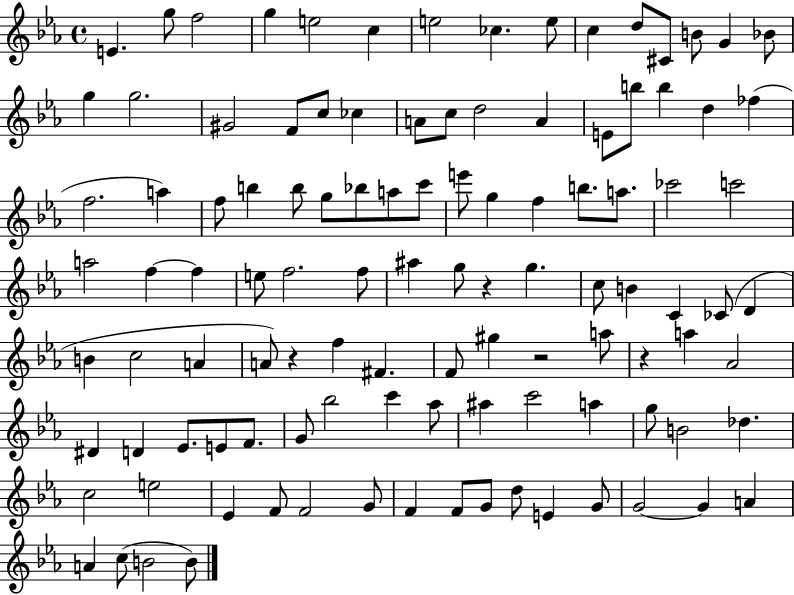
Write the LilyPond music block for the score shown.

{
  \clef treble
  \time 4/4
  \defaultTimeSignature
  \key ees \major
  e'4. g''8 f''2 | g''4 e''2 c''4 | e''2 ces''4. e''8 | c''4 d''8 cis'8 b'8 g'4 bes'8 | \break g''4 g''2. | gis'2 f'8 c''8 ces''4 | a'8 c''8 d''2 a'4 | e'8 b''8 b''4 d''4 fes''4( | \break f''2. a''4) | f''8 b''4 b''8 g''8 bes''8 a''8 c'''8 | e'''8 g''4 f''4 b''8. a''8. | ces'''2 c'''2 | \break a''2 f''4~ f''4 | e''8 f''2. f''8 | ais''4 g''8 r4 g''4. | c''8 b'4 c'4 ces'8( d'4 | \break b'4 c''2 a'4 | a'8) r4 f''4 fis'4. | f'8 gis''4 r2 a''8 | r4 a''4 aes'2 | \break dis'4 d'4 ees'8. e'8 f'8. | g'8 bes''2 c'''4 aes''8 | ais''4 c'''2 a''4 | g''8 b'2 des''4. | \break c''2 e''2 | ees'4 f'8 f'2 g'8 | f'4 f'8 g'8 d''8 e'4 g'8 | g'2~ g'4 a'4 | \break a'4 c''8( b'2 b'8) | \bar "|."
}